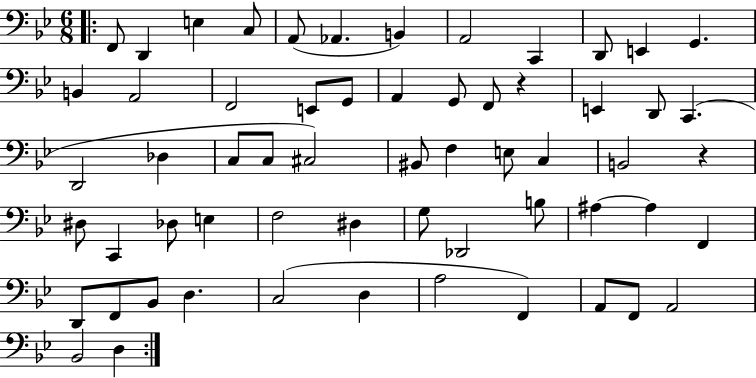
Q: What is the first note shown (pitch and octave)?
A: F2